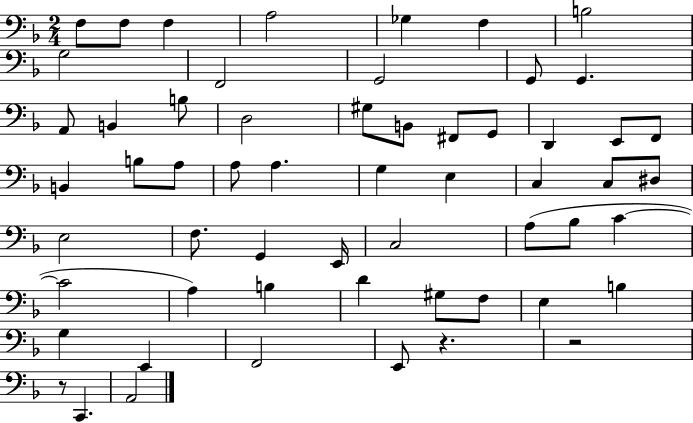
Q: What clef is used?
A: bass